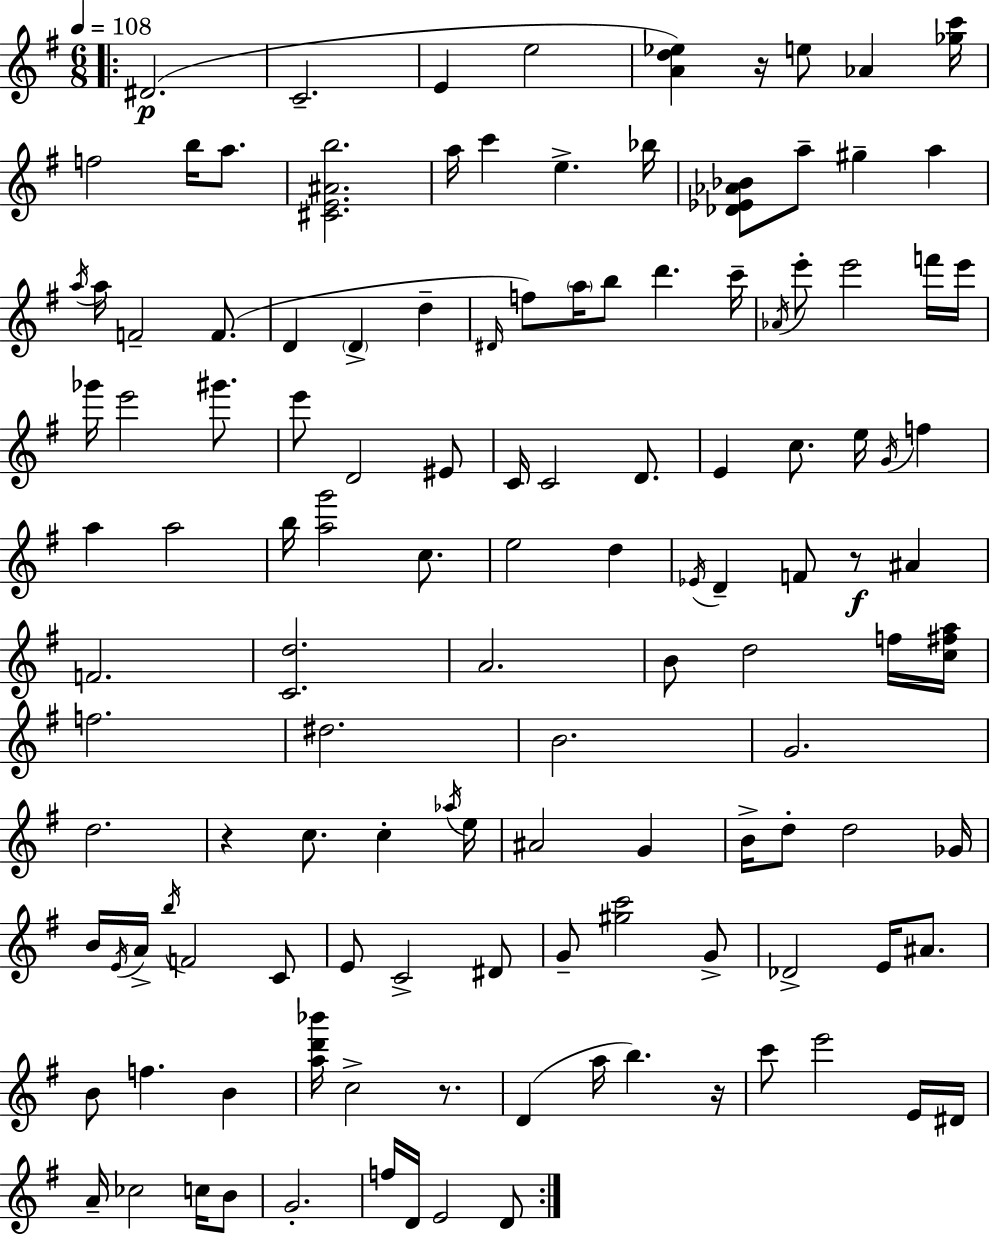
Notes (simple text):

D#4/h. C4/h. E4/q E5/h [A4,D5,Eb5]/q R/s E5/e Ab4/q [Gb5,C6]/s F5/h B5/s A5/e. [C#4,E4,A#4,B5]/h. A5/s C6/q E5/q. Bb5/s [Db4,Eb4,Ab4,Bb4]/e A5/e G#5/q A5/q {A5/s} A5/s F4/h F4/e. D4/q D4/q D5/q {D#4/s} F5/e A5/s B5/e D6/q. C6/s {Ab4/s} E6/e E6/h F6/s E6/s Gb6/s E6/h G#6/e. E6/e D4/h E#4/e C4/s C4/h D4/e. E4/q C5/e. E5/s {G4/s} F5/q A5/q A5/h B5/s [A5,G6]/h C5/e. E5/h D5/q {Eb4/s} D4/q F4/e R/e A#4/q F4/h. [C4,D5]/h. A4/h. B4/e D5/h F5/s [C5,F#5,A5]/s F5/h. D#5/h. B4/h. G4/h. D5/h. R/q C5/e. C5/q {Ab5/s} E5/s A#4/h G4/q B4/s D5/e D5/h Gb4/s B4/s {E4/s} A4/s {B5/s} F4/h C4/e E4/e C4/h D#4/e G4/e [G#5,C6]/h G4/e Db4/h E4/s A#4/e. B4/e F5/q. B4/q [A5,D6,Bb6]/s C5/h R/e. D4/q A5/s B5/q. R/s C6/e E6/h E4/s D#4/s A4/s Cb5/h C5/s B4/e G4/h. F5/s D4/s E4/h D4/e